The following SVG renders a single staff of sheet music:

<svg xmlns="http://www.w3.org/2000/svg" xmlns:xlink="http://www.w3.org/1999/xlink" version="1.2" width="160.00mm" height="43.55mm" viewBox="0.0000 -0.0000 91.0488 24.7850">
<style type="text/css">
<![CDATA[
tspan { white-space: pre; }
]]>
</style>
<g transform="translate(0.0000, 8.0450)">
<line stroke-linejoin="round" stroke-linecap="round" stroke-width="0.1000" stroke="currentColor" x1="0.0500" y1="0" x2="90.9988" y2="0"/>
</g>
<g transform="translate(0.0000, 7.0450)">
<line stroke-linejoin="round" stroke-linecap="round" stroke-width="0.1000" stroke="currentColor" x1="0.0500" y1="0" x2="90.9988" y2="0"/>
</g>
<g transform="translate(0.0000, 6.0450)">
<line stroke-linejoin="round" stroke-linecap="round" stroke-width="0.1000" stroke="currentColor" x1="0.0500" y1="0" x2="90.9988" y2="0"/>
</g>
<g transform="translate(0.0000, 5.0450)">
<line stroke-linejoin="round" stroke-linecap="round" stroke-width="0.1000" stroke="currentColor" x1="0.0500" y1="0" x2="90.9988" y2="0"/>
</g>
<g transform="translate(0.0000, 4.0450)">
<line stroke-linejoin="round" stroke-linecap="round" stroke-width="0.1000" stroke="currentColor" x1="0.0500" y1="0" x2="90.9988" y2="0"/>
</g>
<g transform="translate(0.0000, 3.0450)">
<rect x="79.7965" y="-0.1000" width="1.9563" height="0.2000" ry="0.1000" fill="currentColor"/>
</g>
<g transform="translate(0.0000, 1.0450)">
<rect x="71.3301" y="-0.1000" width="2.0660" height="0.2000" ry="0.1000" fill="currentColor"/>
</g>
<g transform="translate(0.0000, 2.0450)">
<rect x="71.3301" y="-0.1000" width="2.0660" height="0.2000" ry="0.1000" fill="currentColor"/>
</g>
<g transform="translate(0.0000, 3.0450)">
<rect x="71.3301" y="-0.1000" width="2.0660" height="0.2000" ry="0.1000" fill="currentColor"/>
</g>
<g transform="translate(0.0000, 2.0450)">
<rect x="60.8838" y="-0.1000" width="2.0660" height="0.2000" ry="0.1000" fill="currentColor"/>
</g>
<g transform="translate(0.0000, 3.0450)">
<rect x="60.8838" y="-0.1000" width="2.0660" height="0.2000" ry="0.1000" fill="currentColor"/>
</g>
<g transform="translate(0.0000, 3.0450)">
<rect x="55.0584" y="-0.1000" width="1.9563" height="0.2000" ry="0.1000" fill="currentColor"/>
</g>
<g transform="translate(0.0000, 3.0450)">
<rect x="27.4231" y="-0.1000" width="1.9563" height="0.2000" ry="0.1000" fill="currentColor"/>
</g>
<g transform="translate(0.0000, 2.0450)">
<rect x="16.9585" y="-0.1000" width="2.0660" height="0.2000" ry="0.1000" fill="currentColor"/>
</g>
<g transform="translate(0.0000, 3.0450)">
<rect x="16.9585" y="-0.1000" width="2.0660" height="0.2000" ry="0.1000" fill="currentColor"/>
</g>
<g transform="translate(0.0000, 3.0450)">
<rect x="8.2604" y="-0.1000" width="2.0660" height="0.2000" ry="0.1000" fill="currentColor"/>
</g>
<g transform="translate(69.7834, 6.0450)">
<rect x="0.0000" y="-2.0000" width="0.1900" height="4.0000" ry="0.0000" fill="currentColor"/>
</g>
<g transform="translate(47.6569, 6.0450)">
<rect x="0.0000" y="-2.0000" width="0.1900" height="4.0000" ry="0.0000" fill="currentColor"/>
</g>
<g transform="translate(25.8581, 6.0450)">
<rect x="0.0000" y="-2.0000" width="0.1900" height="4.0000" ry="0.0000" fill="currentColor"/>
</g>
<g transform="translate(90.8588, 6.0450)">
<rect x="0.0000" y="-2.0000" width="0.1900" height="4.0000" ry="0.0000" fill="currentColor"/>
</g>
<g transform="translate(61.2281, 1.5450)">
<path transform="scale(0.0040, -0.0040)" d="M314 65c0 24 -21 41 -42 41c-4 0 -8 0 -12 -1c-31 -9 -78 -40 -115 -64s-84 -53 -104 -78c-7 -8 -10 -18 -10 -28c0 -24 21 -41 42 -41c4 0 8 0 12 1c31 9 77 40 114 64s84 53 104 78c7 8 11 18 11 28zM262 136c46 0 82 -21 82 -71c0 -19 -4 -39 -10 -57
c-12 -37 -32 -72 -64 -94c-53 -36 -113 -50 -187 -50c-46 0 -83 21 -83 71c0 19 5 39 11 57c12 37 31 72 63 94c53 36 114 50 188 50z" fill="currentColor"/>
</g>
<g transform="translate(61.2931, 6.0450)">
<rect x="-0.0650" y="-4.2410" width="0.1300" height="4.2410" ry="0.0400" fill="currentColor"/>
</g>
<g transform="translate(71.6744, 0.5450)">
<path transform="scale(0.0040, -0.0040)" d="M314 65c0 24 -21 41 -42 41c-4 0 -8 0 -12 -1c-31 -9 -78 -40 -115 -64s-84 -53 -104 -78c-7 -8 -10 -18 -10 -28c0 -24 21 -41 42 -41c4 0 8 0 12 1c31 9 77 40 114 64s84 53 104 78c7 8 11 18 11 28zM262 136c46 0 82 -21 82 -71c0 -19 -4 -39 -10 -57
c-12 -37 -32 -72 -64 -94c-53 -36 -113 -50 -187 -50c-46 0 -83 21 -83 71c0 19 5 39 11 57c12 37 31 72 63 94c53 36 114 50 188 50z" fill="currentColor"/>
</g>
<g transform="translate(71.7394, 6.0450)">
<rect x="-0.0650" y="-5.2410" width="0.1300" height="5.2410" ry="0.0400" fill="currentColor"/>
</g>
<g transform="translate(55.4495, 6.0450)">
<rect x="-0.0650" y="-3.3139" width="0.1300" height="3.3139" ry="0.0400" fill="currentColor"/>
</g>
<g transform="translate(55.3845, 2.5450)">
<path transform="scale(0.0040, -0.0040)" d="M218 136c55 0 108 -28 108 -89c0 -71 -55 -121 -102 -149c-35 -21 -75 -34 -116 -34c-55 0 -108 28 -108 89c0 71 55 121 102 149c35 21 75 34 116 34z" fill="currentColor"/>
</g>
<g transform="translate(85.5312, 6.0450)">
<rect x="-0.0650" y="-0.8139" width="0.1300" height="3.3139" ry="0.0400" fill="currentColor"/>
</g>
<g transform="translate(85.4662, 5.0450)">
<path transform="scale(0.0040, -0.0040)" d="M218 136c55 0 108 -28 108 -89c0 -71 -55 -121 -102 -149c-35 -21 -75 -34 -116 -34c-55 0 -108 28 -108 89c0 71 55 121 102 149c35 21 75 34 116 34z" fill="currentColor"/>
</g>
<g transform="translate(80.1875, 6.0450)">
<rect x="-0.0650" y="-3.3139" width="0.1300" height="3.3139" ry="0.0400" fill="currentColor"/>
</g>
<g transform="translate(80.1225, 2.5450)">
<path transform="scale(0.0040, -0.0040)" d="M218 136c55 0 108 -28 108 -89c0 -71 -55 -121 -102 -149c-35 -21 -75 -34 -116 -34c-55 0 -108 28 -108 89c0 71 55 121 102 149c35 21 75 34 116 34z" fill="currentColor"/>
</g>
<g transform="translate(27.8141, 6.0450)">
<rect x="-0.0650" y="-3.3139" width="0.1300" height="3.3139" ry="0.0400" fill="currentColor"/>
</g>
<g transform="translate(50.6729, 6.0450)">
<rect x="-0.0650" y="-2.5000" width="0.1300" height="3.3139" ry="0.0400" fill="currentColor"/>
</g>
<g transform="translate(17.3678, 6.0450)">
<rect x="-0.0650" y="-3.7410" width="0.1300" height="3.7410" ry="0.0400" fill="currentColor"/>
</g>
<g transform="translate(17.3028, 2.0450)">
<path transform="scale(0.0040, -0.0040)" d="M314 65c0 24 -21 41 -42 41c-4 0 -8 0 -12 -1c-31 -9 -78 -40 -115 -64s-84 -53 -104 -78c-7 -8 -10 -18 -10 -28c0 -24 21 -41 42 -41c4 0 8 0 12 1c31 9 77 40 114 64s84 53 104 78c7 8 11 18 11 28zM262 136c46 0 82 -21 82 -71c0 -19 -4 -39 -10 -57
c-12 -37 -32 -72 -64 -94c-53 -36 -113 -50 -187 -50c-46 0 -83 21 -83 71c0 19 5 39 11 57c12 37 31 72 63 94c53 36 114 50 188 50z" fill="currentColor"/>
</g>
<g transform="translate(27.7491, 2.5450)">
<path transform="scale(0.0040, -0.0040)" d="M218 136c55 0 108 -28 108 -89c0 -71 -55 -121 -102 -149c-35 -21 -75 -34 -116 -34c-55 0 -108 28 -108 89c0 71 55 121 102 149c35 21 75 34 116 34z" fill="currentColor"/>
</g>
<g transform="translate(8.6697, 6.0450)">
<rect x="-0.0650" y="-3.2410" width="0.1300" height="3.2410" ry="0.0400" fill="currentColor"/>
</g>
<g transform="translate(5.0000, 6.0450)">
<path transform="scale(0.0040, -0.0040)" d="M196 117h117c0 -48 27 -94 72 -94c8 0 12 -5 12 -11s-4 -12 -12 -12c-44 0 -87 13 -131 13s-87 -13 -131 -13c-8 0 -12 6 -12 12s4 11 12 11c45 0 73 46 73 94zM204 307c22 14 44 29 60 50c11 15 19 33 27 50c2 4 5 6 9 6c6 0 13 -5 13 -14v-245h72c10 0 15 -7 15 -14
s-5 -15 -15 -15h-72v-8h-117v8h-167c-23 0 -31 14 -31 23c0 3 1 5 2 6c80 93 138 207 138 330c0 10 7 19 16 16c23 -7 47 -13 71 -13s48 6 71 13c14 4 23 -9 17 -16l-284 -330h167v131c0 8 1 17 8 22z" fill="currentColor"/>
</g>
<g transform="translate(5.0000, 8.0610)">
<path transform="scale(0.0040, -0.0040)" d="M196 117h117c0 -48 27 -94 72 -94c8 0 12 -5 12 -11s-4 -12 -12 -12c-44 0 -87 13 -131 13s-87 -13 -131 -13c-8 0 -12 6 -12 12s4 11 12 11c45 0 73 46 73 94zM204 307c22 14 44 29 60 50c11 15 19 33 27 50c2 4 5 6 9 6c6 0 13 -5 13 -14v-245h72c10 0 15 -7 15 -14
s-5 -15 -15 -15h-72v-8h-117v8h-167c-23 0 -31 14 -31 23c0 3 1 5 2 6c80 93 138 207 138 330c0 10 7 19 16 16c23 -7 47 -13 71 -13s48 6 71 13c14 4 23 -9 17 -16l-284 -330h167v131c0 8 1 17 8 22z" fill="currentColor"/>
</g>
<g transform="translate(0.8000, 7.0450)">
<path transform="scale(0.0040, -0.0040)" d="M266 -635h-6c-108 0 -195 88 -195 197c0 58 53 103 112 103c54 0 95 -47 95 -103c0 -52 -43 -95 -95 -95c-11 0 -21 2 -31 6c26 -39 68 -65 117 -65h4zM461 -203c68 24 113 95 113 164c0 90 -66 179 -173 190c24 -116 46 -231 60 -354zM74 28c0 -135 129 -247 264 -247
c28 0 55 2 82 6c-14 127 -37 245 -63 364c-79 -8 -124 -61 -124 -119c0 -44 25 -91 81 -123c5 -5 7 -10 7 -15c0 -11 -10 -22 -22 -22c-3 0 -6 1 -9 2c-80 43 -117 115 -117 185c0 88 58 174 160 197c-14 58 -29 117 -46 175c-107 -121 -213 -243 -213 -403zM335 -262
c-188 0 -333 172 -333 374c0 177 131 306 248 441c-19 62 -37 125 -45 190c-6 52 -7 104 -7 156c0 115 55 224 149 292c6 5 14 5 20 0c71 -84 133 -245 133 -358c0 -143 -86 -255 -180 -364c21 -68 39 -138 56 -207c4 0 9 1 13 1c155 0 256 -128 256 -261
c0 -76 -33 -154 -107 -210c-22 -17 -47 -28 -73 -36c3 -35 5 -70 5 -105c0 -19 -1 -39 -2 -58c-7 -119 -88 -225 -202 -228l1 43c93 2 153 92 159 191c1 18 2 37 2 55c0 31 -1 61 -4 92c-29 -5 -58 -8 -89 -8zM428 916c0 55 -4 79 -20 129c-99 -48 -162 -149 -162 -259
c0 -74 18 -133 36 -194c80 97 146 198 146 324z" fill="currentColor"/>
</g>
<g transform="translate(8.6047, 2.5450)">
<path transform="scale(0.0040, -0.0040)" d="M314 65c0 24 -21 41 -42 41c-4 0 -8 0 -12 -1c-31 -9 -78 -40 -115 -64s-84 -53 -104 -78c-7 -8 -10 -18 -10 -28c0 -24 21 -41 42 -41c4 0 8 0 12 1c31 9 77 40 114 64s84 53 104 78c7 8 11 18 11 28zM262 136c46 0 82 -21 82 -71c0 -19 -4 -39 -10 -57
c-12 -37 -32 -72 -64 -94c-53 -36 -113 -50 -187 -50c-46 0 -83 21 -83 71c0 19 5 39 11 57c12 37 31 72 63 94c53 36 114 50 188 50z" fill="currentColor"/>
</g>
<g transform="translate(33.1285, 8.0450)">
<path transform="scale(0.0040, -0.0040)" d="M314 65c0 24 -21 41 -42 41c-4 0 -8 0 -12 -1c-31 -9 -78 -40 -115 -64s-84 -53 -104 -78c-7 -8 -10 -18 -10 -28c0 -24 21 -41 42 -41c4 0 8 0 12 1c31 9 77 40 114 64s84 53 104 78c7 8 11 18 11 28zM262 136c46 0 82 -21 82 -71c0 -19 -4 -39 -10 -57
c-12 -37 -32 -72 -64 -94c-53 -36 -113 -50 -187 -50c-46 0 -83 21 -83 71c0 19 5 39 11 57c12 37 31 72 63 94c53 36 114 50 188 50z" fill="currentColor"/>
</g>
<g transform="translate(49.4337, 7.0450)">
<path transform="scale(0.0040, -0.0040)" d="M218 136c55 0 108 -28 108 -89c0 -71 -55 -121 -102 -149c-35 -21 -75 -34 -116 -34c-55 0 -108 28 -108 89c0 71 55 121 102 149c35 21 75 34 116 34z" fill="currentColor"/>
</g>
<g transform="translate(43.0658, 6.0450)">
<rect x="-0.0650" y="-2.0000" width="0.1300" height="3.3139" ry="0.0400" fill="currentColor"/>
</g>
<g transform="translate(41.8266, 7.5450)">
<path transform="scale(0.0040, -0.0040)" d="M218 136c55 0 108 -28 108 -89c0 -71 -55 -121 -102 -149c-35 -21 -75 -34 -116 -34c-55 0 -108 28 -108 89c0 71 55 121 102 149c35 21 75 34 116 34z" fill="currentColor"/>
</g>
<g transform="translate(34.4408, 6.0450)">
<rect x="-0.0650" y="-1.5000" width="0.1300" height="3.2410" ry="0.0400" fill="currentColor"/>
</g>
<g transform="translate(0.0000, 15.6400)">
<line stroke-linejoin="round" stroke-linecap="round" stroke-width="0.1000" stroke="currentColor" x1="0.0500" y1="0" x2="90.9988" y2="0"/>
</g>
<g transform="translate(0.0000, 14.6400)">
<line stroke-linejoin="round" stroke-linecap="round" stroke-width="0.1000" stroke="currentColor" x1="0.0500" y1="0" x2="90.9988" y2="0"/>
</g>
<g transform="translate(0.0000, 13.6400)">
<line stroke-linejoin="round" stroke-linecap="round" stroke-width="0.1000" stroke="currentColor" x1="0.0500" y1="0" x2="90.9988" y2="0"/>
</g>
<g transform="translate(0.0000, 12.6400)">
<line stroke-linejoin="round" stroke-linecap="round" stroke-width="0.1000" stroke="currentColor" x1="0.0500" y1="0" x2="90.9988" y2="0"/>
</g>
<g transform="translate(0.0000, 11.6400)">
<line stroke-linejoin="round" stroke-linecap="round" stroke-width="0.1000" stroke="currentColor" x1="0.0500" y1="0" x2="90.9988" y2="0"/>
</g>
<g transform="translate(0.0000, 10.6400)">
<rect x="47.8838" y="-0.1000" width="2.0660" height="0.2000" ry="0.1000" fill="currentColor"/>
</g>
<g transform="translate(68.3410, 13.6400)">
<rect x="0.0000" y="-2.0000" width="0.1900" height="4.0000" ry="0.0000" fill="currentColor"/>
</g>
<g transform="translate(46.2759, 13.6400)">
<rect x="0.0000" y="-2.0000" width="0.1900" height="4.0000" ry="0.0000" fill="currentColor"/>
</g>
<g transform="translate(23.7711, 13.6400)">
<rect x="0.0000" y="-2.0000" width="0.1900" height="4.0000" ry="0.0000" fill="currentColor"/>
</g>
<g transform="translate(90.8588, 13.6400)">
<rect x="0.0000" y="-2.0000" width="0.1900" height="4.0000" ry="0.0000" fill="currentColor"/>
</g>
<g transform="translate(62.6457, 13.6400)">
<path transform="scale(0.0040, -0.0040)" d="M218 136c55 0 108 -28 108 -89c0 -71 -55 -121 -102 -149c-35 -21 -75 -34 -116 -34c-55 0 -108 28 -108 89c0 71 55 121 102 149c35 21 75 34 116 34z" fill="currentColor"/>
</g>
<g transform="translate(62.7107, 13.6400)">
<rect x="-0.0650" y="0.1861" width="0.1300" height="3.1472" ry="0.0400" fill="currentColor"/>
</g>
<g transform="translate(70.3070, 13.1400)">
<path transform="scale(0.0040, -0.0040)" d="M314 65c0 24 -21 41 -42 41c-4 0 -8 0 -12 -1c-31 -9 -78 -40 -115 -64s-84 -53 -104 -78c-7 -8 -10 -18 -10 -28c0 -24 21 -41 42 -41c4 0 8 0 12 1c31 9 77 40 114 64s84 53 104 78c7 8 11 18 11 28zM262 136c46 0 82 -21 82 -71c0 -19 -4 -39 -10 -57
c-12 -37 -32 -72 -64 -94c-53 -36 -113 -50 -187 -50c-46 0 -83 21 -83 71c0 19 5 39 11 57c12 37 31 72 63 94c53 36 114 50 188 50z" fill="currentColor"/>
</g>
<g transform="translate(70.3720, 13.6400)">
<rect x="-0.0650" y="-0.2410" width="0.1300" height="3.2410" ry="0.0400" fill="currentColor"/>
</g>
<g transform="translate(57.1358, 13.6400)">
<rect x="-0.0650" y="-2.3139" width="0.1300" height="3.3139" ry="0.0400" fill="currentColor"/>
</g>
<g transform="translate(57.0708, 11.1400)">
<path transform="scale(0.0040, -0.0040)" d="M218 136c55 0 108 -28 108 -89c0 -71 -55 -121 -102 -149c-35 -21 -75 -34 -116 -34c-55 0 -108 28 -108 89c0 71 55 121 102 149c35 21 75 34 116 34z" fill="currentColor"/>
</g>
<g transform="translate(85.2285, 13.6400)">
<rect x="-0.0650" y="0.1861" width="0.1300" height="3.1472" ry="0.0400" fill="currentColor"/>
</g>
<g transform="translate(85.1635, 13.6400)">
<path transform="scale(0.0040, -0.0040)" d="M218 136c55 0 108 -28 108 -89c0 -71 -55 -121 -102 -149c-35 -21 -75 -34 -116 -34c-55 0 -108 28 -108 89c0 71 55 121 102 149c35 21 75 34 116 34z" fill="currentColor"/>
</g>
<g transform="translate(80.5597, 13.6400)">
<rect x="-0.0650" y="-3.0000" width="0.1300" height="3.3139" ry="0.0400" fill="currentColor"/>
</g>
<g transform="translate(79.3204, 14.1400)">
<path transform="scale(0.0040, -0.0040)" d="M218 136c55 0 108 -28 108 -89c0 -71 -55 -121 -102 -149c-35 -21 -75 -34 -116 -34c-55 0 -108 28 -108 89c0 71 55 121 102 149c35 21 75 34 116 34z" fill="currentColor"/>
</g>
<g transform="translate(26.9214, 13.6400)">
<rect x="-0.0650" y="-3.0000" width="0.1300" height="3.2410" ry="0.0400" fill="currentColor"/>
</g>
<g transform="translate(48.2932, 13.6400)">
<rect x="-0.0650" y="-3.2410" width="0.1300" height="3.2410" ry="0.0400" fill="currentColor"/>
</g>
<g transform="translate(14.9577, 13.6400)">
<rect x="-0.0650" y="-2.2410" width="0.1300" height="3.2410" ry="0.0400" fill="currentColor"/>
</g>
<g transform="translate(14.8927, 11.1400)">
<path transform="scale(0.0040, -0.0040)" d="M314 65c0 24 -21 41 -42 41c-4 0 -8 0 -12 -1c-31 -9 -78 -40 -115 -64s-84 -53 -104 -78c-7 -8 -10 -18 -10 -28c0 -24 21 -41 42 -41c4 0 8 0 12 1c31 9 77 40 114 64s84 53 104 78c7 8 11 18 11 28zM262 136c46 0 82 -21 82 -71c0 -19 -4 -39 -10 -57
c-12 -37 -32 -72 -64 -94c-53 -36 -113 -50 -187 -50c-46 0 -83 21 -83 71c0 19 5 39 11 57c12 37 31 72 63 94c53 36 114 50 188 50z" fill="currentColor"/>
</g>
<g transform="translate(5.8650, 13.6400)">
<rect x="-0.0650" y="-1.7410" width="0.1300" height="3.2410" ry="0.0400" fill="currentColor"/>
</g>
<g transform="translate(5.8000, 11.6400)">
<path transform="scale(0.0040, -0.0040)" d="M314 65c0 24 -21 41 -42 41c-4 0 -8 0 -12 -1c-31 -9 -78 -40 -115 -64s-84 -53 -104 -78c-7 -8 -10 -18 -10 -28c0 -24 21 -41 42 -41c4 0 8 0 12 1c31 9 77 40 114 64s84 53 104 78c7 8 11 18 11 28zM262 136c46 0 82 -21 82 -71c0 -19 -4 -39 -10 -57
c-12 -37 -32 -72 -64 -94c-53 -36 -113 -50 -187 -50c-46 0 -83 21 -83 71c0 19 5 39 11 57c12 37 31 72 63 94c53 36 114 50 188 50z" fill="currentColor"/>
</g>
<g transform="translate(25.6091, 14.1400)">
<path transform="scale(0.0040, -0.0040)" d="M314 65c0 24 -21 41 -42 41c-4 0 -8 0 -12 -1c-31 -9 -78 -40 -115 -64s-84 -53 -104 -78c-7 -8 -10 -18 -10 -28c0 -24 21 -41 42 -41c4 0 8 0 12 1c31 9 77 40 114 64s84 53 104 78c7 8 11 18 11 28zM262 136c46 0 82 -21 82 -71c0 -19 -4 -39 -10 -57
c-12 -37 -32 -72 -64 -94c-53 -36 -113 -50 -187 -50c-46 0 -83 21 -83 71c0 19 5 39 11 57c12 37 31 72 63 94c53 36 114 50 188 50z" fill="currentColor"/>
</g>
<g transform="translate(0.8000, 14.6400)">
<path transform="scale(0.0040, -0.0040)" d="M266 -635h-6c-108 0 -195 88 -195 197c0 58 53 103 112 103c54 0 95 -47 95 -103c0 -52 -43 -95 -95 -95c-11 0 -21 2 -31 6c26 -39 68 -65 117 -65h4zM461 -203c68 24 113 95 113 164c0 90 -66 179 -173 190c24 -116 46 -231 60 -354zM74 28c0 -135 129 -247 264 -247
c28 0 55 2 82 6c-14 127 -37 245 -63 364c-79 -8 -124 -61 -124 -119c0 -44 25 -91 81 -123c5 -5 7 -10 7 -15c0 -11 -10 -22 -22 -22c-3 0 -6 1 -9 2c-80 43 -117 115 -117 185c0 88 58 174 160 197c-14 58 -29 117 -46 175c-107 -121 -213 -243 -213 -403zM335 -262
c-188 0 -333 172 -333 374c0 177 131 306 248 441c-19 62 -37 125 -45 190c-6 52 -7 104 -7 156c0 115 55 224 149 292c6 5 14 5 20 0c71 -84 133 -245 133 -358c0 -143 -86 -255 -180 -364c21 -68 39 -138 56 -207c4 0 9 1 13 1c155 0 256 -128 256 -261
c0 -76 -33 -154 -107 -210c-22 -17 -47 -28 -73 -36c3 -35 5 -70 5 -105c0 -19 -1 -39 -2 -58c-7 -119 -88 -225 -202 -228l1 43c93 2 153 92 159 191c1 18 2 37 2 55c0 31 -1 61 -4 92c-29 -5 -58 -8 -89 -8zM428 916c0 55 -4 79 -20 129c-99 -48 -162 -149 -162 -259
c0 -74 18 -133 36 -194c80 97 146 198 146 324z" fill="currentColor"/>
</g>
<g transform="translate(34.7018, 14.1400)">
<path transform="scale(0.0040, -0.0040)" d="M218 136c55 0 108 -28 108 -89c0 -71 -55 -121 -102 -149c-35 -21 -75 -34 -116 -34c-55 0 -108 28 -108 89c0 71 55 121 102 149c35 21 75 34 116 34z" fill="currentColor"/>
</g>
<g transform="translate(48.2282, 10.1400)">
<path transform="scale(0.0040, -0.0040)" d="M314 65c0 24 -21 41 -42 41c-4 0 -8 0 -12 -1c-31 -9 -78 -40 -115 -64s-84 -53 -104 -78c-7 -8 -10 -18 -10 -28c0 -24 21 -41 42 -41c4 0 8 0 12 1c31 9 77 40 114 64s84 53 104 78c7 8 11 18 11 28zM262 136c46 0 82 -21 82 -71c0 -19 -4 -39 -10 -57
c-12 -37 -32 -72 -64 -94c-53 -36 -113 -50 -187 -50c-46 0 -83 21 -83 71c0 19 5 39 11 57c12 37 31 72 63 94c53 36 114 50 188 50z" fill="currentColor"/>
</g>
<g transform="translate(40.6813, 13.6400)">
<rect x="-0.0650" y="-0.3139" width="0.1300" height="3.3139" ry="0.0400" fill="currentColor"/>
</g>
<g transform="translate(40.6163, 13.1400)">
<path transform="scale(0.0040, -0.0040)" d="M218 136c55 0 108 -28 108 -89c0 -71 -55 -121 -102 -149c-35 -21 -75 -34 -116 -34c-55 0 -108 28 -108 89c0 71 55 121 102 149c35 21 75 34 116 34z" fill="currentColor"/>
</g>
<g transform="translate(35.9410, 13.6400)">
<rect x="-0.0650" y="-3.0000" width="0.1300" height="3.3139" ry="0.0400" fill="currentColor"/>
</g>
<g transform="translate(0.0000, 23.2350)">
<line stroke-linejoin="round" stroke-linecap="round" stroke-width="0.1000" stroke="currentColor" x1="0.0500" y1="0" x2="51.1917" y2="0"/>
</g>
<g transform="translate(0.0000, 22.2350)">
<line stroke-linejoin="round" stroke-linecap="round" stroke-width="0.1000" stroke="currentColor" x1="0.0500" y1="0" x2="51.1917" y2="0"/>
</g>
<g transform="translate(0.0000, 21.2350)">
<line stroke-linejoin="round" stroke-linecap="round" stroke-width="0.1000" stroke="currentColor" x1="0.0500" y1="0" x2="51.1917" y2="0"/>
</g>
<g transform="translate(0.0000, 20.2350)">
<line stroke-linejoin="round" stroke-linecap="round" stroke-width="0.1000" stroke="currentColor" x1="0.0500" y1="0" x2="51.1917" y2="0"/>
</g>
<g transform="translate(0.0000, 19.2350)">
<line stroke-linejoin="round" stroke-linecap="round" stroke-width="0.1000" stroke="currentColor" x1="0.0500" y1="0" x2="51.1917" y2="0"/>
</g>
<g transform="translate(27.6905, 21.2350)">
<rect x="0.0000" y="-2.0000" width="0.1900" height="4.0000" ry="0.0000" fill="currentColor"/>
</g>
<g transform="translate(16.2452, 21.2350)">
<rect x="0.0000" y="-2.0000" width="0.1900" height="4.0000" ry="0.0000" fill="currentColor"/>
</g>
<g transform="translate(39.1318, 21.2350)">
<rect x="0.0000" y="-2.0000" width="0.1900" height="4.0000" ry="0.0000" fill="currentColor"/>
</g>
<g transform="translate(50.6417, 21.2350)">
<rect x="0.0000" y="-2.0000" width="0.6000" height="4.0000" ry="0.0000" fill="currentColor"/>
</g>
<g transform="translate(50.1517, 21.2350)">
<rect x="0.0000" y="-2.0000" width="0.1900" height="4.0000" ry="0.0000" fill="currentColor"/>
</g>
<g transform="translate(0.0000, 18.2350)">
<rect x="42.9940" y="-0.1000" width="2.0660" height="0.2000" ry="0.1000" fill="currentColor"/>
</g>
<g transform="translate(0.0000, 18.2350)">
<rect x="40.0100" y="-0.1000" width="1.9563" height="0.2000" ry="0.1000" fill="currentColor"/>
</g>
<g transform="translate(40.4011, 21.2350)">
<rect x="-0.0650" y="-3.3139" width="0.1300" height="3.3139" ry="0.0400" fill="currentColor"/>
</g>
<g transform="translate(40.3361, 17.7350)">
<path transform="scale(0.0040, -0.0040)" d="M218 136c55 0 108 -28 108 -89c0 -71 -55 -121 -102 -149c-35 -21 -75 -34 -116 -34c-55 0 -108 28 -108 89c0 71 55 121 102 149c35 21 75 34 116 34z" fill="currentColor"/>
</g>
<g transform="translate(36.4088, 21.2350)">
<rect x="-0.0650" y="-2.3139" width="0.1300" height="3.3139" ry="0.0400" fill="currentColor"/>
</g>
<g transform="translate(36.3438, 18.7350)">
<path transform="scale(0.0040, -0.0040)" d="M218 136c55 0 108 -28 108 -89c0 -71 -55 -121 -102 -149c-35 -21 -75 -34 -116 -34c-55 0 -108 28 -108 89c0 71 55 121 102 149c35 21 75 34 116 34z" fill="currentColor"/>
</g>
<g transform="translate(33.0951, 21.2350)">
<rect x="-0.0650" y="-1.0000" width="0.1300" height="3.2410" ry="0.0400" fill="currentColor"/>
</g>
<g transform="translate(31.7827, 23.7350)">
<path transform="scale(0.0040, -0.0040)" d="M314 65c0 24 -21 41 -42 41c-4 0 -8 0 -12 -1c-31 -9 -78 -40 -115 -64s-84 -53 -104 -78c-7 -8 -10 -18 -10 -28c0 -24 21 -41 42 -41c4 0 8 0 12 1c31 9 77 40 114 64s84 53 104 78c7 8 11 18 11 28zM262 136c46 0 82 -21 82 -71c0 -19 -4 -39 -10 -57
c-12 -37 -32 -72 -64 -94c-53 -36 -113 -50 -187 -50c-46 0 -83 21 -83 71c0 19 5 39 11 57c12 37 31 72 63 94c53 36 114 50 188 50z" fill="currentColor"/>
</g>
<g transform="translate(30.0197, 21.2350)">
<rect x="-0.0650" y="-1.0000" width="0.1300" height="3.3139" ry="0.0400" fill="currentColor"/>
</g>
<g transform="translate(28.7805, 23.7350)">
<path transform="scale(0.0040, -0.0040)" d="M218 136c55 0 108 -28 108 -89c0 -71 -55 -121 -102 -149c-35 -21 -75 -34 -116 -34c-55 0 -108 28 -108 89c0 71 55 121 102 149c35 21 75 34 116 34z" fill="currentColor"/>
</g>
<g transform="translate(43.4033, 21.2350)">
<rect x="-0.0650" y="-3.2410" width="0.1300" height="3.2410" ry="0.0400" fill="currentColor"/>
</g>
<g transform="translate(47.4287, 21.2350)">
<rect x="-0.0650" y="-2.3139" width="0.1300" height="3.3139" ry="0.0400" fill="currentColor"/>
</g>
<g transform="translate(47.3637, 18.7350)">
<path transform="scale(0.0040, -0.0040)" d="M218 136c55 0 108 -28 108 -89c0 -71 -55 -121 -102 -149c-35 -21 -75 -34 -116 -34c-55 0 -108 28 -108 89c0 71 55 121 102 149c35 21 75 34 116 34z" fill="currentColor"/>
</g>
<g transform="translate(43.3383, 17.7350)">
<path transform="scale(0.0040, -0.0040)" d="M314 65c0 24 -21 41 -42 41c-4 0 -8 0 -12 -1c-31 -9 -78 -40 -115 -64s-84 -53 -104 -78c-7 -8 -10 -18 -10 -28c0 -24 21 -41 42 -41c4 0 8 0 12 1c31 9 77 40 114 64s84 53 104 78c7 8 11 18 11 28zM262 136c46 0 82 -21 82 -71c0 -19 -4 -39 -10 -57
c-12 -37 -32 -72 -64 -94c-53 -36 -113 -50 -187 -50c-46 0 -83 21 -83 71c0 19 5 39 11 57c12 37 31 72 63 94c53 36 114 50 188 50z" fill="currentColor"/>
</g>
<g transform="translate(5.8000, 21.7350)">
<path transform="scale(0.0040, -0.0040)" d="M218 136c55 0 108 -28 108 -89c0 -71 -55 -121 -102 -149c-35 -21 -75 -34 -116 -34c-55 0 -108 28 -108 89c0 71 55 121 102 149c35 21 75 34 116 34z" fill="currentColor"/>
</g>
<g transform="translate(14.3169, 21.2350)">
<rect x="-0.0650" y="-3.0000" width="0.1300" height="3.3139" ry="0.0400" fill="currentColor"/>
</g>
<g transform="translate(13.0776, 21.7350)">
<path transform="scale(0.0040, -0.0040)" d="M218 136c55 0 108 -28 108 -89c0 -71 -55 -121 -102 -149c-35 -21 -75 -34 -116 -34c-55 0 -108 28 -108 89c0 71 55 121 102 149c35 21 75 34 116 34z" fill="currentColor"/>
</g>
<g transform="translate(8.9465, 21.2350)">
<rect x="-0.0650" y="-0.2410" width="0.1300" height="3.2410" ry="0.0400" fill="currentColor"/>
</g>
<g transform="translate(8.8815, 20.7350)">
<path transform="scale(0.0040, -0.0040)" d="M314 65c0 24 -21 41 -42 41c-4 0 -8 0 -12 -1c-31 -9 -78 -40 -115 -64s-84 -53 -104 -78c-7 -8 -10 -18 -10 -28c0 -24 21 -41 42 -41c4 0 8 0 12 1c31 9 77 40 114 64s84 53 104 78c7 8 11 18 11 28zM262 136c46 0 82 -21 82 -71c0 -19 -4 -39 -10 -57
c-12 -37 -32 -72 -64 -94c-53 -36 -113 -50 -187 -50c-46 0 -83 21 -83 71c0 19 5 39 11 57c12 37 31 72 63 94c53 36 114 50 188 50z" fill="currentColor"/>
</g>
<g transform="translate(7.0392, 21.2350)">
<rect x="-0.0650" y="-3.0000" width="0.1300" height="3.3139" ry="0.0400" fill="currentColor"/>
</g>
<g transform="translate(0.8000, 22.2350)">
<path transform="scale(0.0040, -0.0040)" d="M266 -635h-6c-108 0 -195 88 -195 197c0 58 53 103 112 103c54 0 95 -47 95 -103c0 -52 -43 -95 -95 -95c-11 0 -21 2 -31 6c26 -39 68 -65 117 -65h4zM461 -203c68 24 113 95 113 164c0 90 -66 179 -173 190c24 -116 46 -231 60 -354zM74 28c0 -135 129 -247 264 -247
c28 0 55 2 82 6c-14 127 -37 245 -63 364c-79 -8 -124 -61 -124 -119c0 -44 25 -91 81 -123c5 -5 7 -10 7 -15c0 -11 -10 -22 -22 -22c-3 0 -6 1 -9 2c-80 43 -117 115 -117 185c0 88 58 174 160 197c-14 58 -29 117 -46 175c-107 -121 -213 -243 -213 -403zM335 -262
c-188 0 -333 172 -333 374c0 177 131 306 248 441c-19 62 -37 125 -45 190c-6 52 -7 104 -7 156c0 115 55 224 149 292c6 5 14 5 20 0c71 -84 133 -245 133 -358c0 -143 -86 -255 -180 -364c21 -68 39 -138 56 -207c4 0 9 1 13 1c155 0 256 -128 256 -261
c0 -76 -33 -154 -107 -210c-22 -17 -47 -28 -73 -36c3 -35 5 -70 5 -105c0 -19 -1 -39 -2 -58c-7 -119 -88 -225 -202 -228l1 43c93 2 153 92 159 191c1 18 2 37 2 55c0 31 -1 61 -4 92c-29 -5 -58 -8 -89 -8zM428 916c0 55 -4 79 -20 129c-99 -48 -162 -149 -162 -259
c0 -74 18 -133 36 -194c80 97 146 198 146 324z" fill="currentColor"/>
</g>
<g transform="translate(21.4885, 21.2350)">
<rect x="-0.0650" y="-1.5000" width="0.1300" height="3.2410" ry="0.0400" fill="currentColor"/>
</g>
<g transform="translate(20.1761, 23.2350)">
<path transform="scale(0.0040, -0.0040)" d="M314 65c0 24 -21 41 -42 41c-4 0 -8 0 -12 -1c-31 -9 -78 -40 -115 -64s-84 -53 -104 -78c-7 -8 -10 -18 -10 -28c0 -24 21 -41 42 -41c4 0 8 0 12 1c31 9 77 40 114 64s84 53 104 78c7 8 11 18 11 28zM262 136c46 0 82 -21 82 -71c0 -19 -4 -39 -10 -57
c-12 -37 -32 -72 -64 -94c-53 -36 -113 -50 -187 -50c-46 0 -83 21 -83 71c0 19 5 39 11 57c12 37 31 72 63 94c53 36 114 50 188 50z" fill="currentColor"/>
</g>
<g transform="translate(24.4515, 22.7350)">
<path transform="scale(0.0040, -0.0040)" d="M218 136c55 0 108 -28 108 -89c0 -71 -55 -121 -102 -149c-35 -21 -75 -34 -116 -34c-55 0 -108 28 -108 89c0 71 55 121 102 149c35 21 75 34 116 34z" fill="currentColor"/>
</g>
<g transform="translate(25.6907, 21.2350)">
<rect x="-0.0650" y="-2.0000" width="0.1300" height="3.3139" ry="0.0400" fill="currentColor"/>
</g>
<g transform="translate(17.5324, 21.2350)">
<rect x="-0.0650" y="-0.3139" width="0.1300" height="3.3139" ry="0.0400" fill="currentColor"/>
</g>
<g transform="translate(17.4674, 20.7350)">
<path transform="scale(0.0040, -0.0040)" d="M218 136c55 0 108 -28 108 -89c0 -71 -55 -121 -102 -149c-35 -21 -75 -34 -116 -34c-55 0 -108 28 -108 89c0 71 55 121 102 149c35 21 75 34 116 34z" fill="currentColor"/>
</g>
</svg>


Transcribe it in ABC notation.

X:1
T:
M:4/4
L:1/8
K:C
b4 c'4 | b2 E4 F2 | G2 b2 d'4 | f'4 b2 d2 |
f4 g4 | A4 A2 c2 | b4 g2 B2 | c4 A2 B2 |
A2 c4 A2 | c2 E4 F2 | D2 D4 g2 | b2 b4 g2 |]